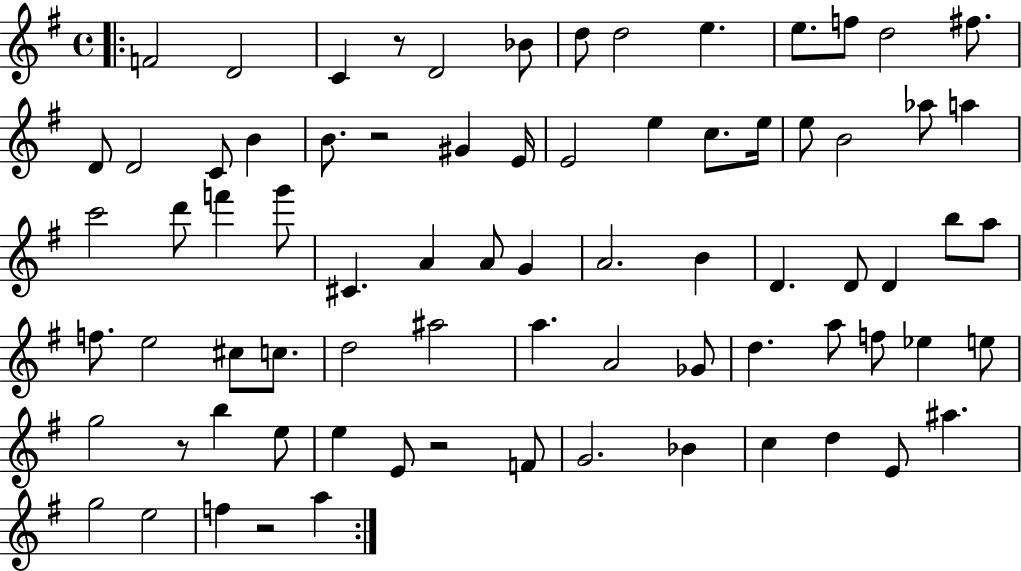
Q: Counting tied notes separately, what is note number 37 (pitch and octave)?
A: B4